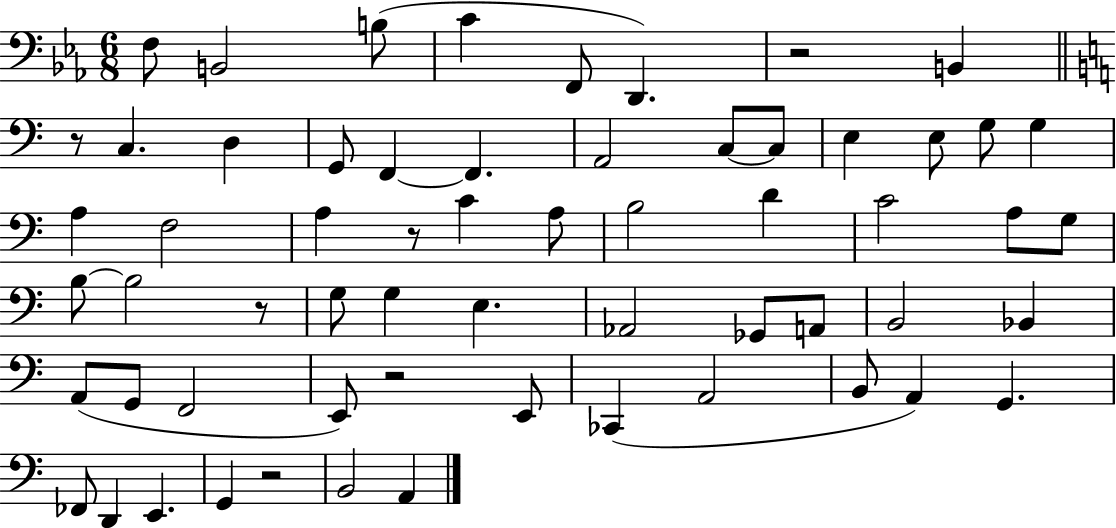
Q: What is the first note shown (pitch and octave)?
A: F3